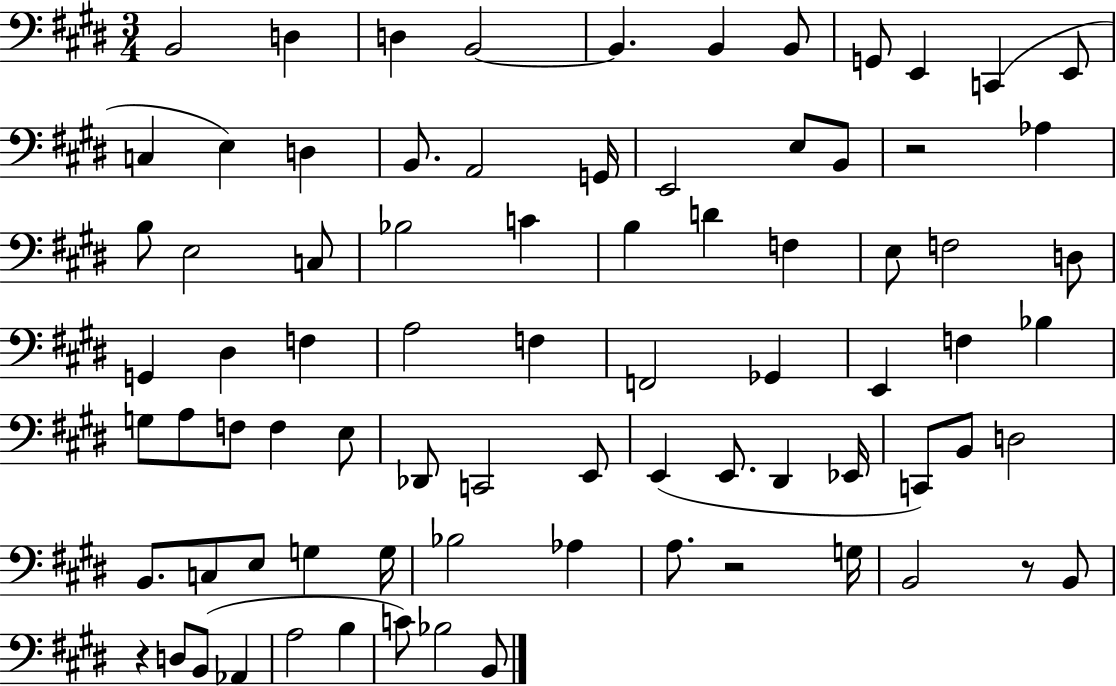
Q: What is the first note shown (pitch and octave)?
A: B2